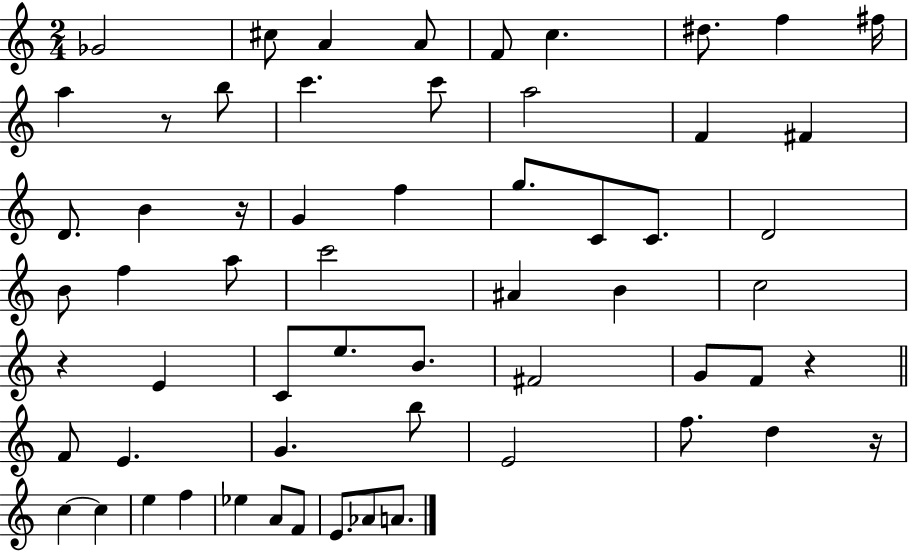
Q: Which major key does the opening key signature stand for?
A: C major